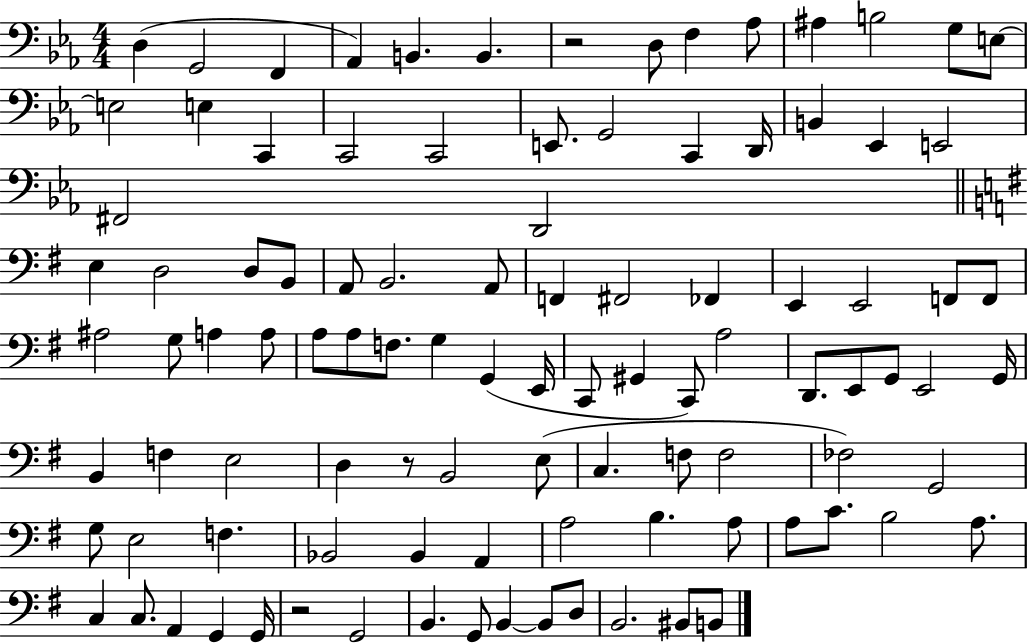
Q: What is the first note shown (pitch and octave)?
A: D3